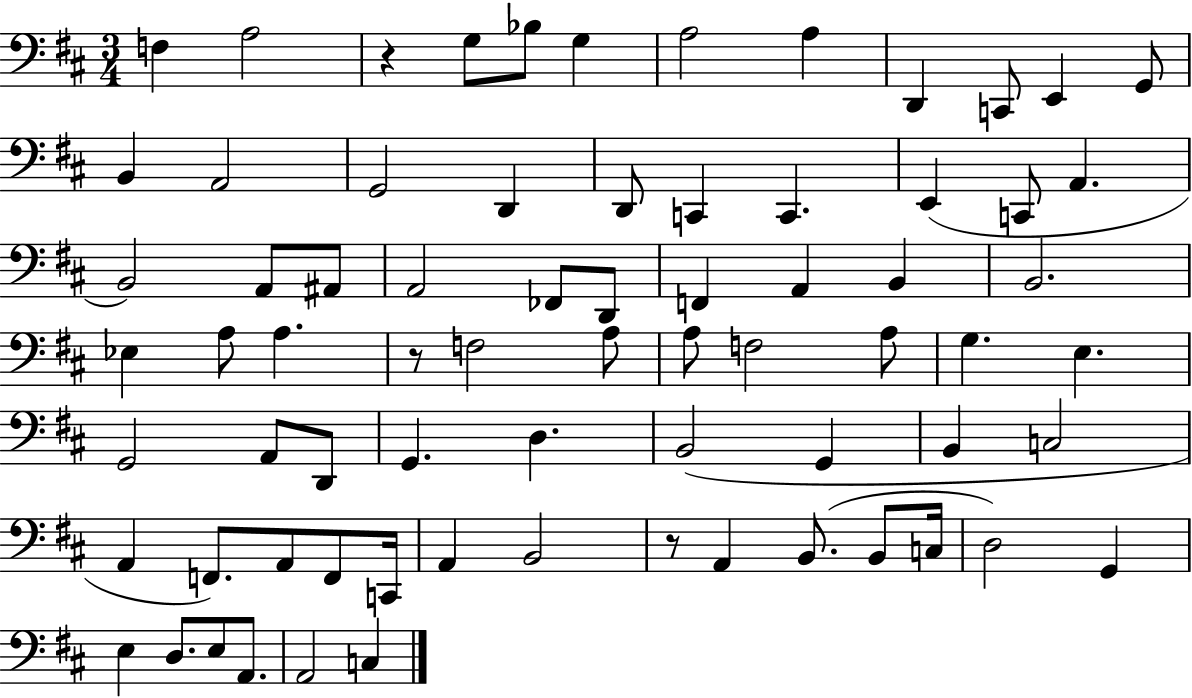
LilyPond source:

{
  \clef bass
  \numericTimeSignature
  \time 3/4
  \key d \major
  f4 a2 | r4 g8 bes8 g4 | a2 a4 | d,4 c,8 e,4 g,8 | \break b,4 a,2 | g,2 d,4 | d,8 c,4 c,4. | e,4( c,8 a,4. | \break b,2) a,8 ais,8 | a,2 fes,8 d,8 | f,4 a,4 b,4 | b,2. | \break ees4 a8 a4. | r8 f2 a8 | a8 f2 a8 | g4. e4. | \break g,2 a,8 d,8 | g,4. d4. | b,2( g,4 | b,4 c2 | \break a,4 f,8.) a,8 f,8 c,16 | a,4 b,2 | r8 a,4 b,8.( b,8 c16 | d2) g,4 | \break e4 d8. e8 a,8. | a,2 c4 | \bar "|."
}